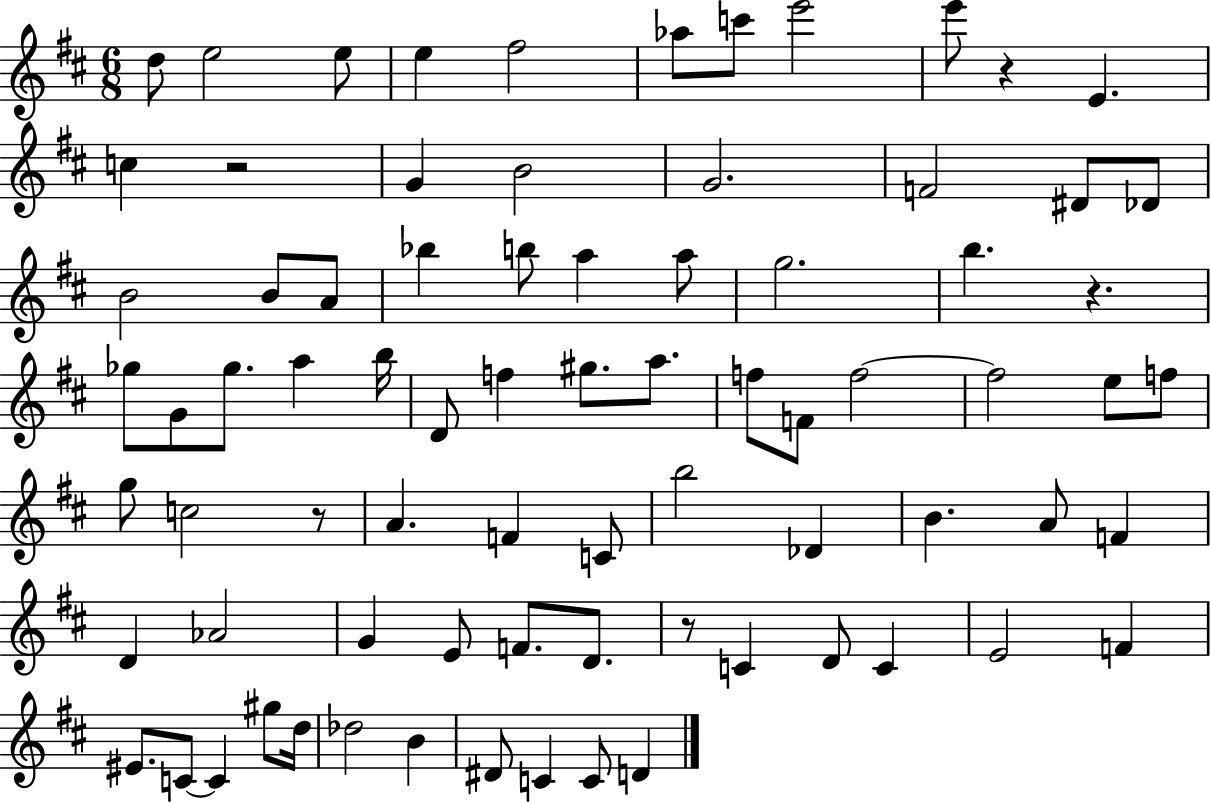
X:1
T:
M:6/8
L:1/8
K:D
d e4 e | e2 f4 | _a =c' e'4 | e' z2 E3 |
=c2 z4 | G2 B4 | G6 | =F4 ^D _D |
B4 B A | _b2 =b a2 a | g6 | b3 z3 |
_g =G _g3/2 a2 b/2 | D =f2 ^g3/2 a3/2 | =f =F =f4- | =f4 e =f |
g =c4 z | A3 =F2 =C | b4 _D2 | B3 A =F2 |
D2 _A4 | G2 E =F3/2 D3/2 | z =C2 D =C2 | E4 =F2 |
^E3/2 =C- =C2 ^g d/2 | _d4 B2 | ^D =C2 =C =D2 |]